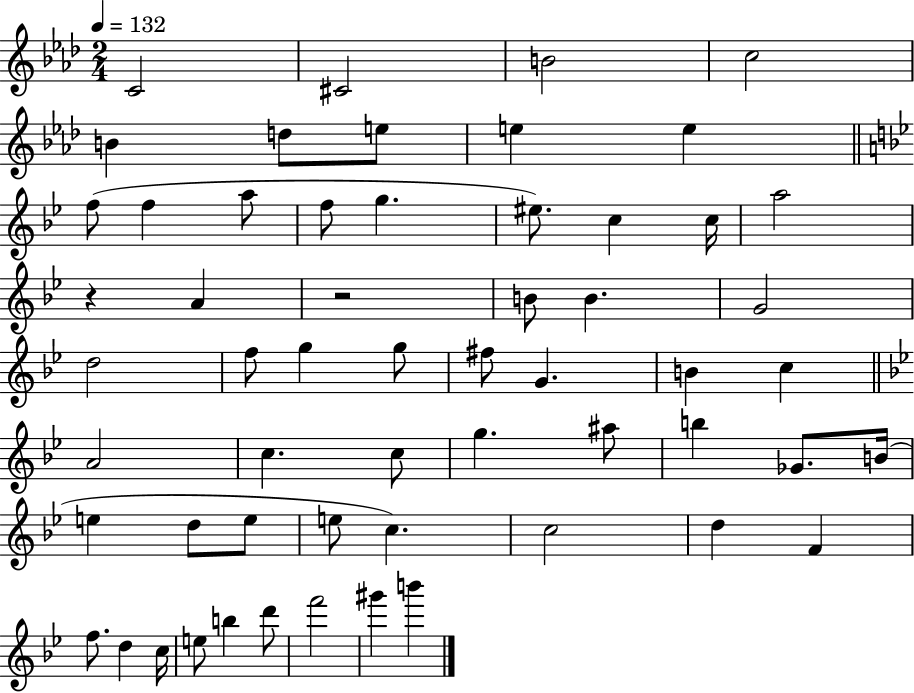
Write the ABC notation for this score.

X:1
T:
M:2/4
L:1/8
Q:1/4=132
K:Ab
C4 | ^C4 | =B4 | c4 |
=B2 =d =e | =e2 =e2 ||
K:Bb
(f f2 a | f g3 | ^e3/2) c2 c/2 | a4 |
z2 A2 | z4 | =B =B3 | G4 |
d4 | f g2 g | ^f G3 | =B2 c2 ||
K:Bb
A4 | c3 c | g3 ^a | =b2 _G3/2 (=B/2 |
=e2 d =e | =e c3) | c4 | d2 F2 |
f3/2 d2 c/2 | =e =b2 d' | f'4 | ^g'2 =b'2 |]